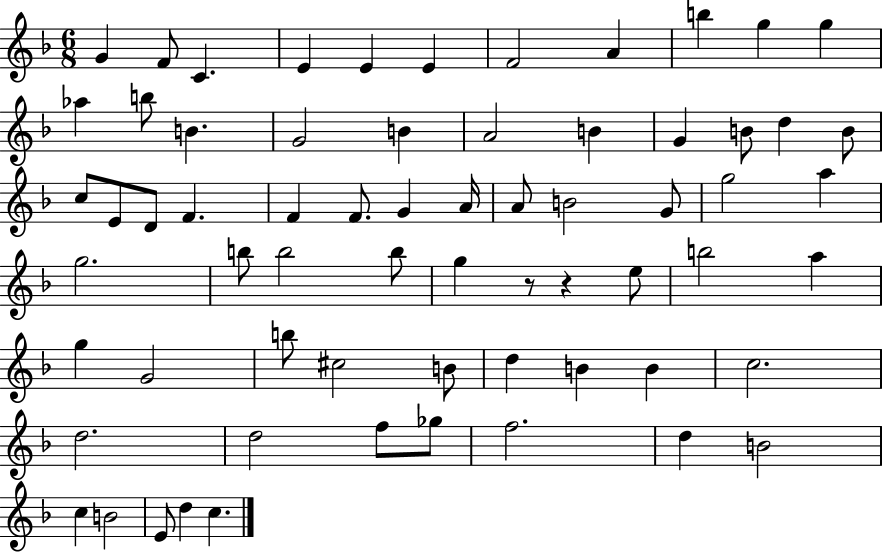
X:1
T:
M:6/8
L:1/8
K:F
G2 F C3 | E2 E2 E2 | F4 A2 | =b2 g2 g2 |
_a2 =b =B3 | G4 =B2 | A4 =B2 | G2 =B d2 =B |
c E D F3 | F2 F3/2 G2 A/2 | A =B4 G | g4 a2 |
g6 | =b =b4 =b | g2 z z2 e | =b4 a2 |
g2 G4 | =b ^c4 =B | d2 =B2 =B2 | c6 |
d6 | d4 f _g | f6 | d2 =B4 |
c2 =B4 | E d2 c3 |]